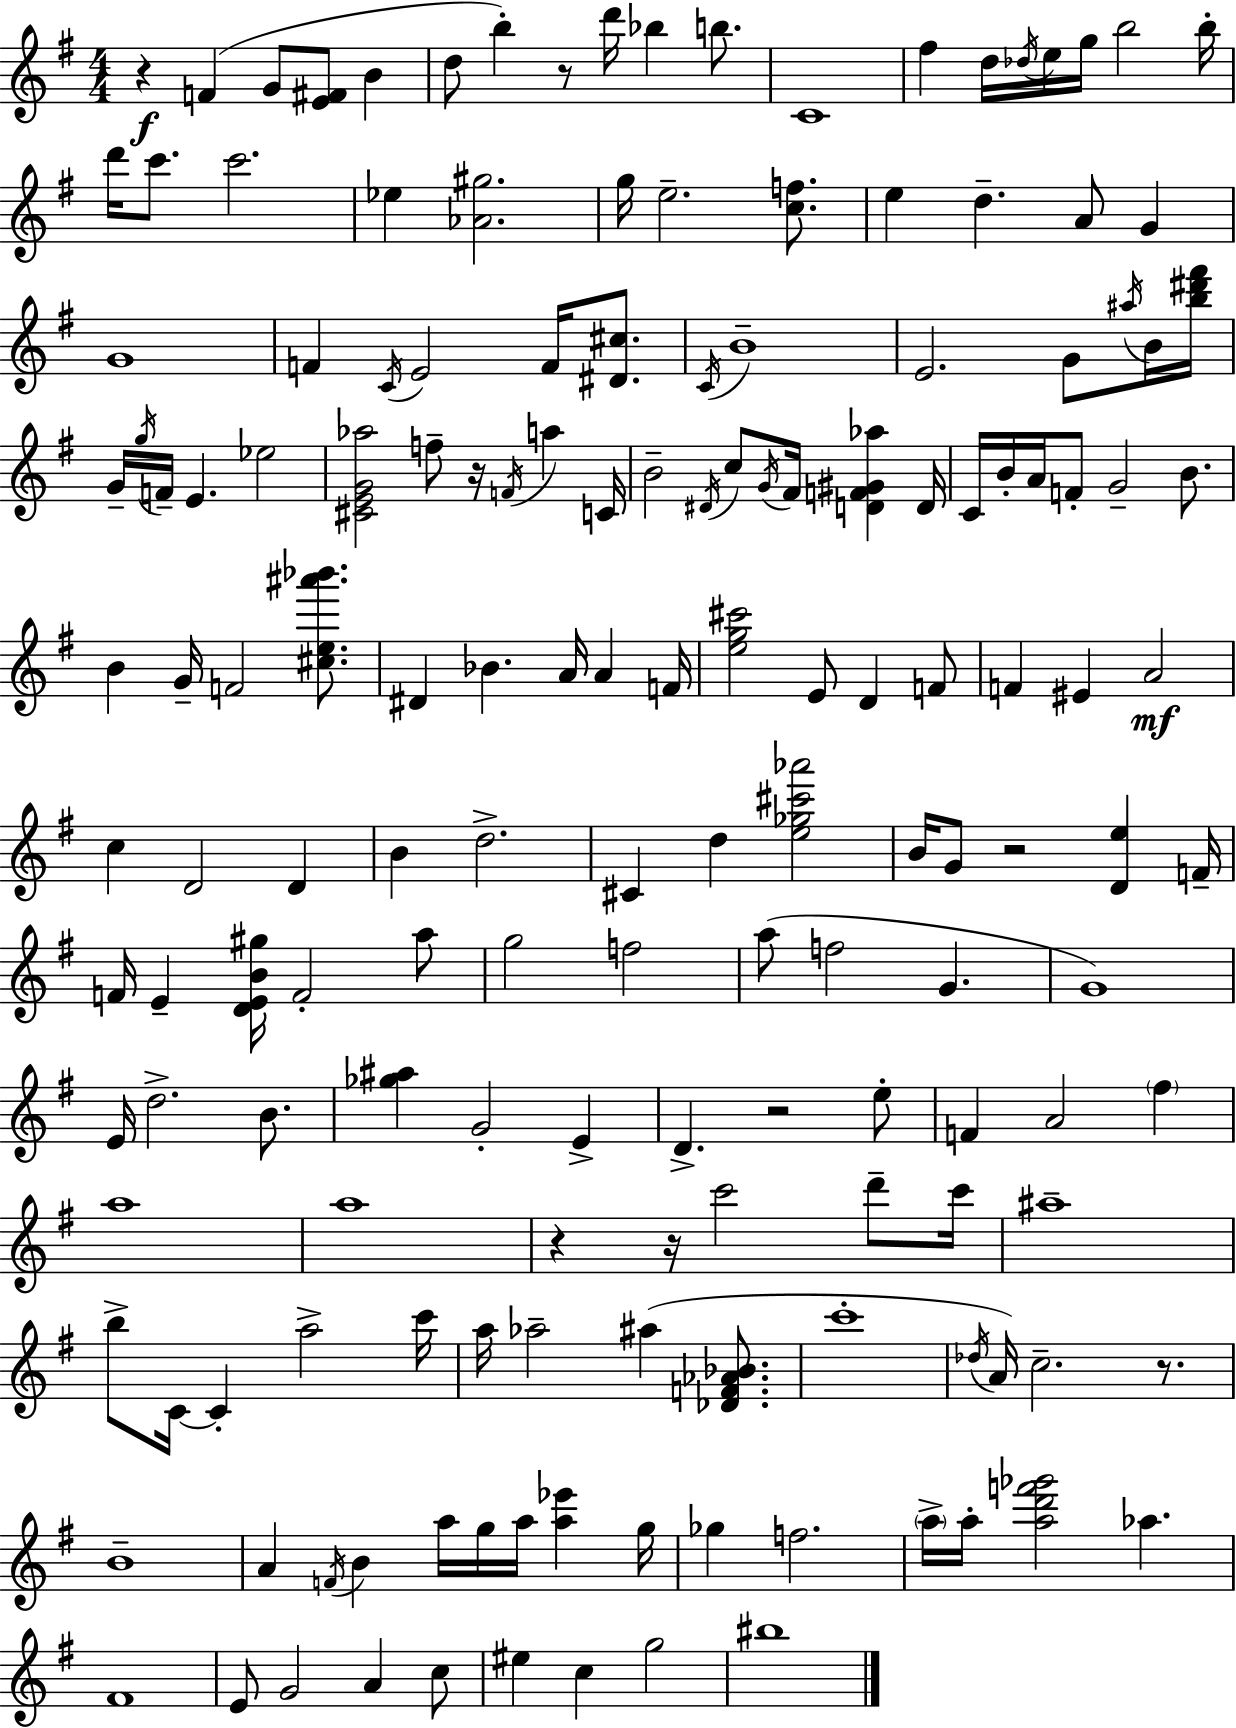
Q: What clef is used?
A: treble